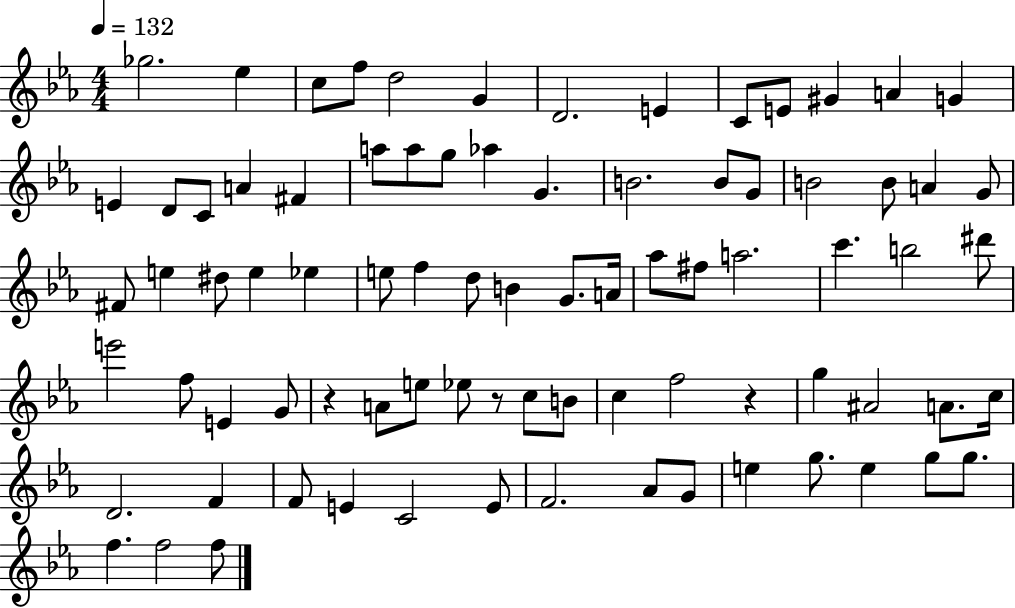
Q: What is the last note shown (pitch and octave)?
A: F5